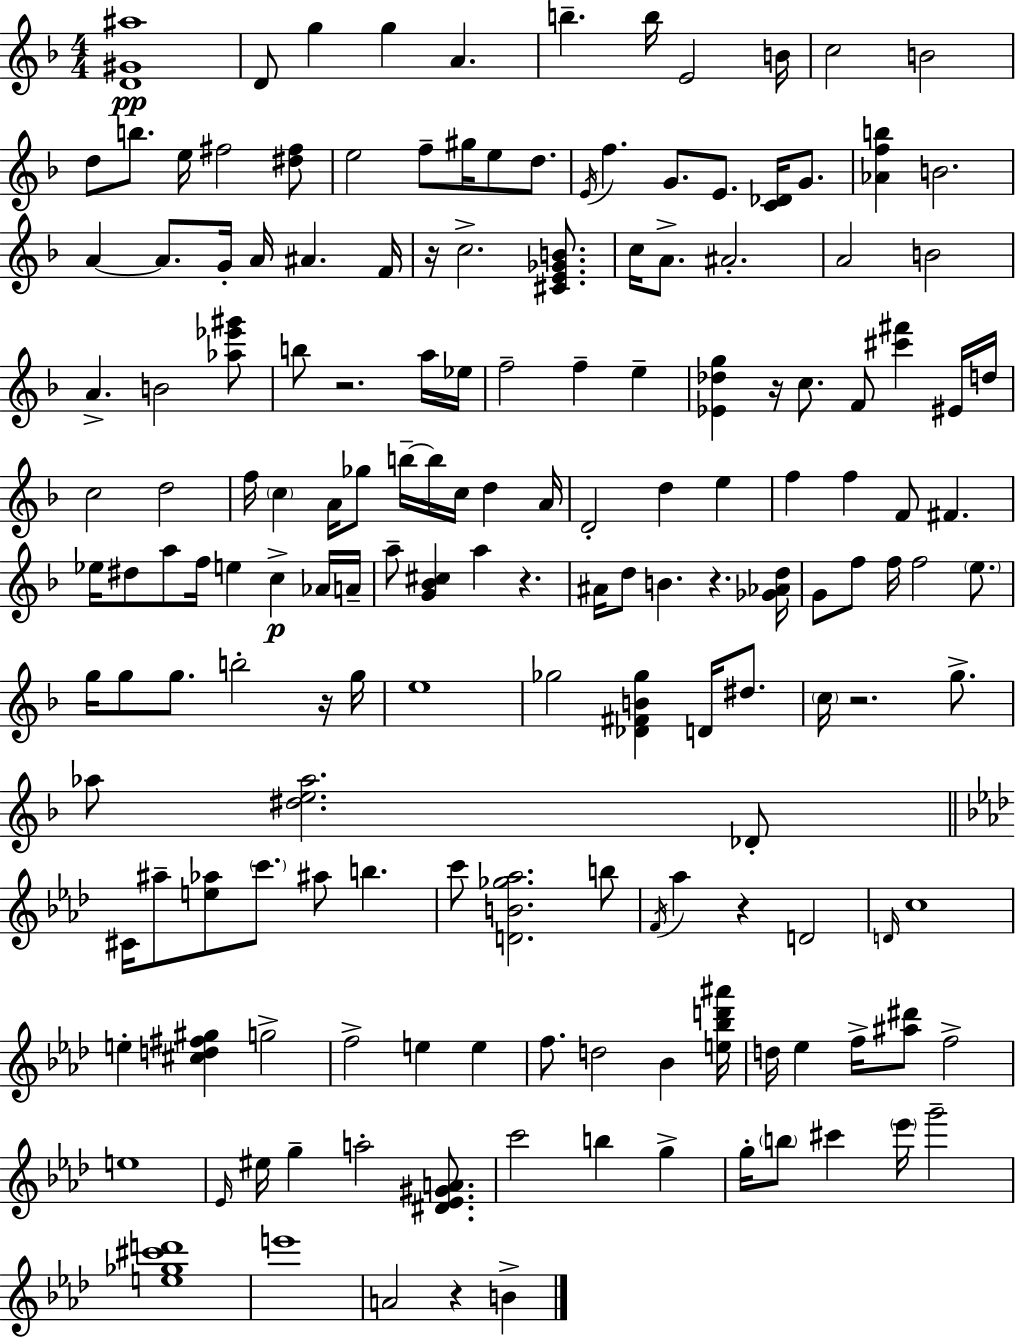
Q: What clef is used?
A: treble